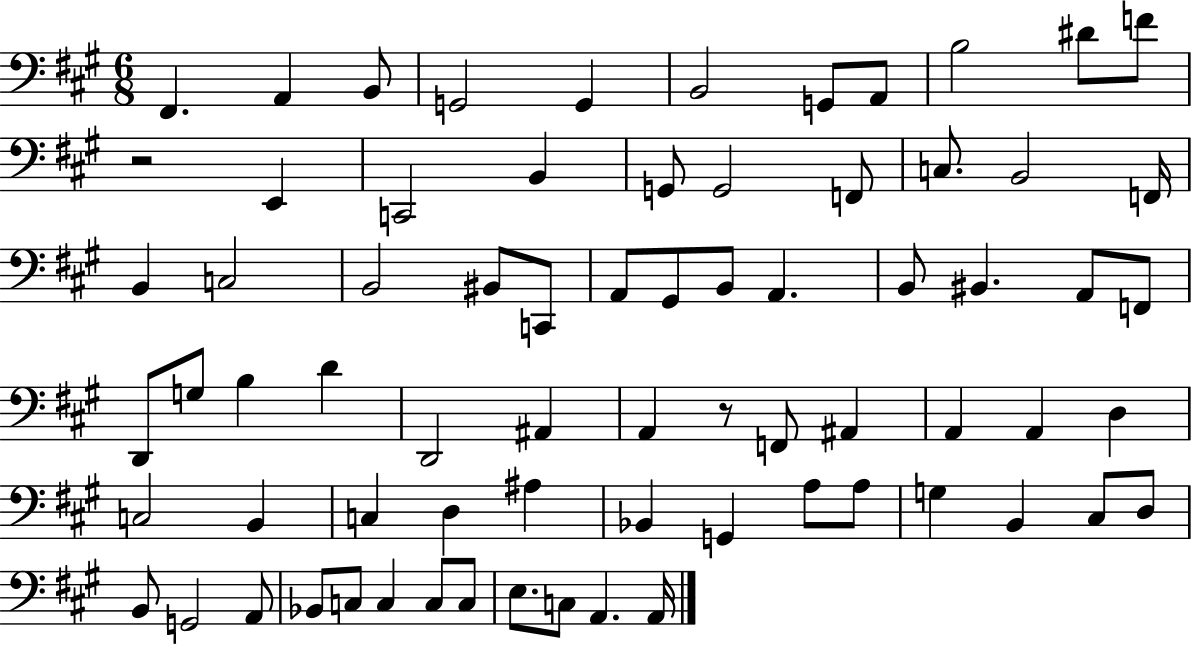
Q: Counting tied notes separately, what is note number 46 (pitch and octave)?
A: C3